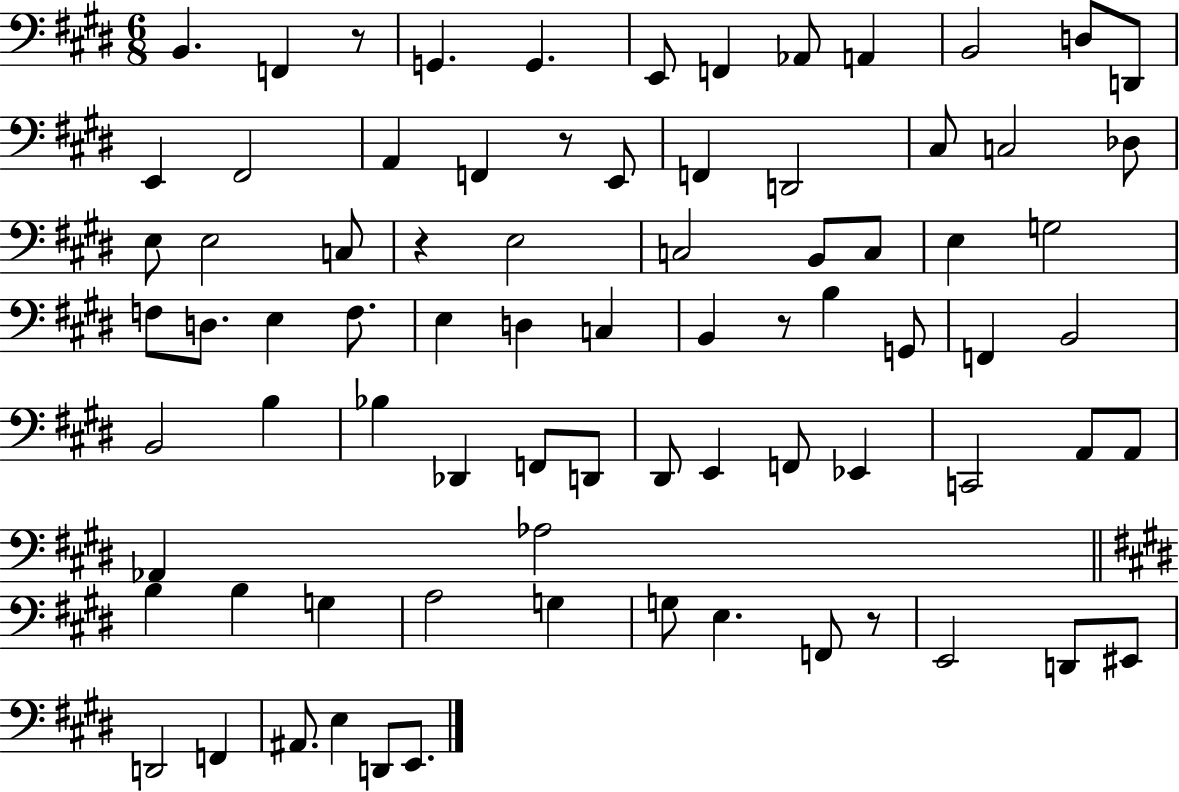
{
  \clef bass
  \numericTimeSignature
  \time 6/8
  \key e \major
  b,4. f,4 r8 | g,4. g,4. | e,8 f,4 aes,8 a,4 | b,2 d8 d,8 | \break e,4 fis,2 | a,4 f,4 r8 e,8 | f,4 d,2 | cis8 c2 des8 | \break e8 e2 c8 | r4 e2 | c2 b,8 c8 | e4 g2 | \break f8 d8. e4 f8. | e4 d4 c4 | b,4 r8 b4 g,8 | f,4 b,2 | \break b,2 b4 | bes4 des,4 f,8 d,8 | dis,8 e,4 f,8 ees,4 | c,2 a,8 a,8 | \break aes,4 aes2 | \bar "||" \break \key e \major b4 b4 g4 | a2 g4 | g8 e4. f,8 r8 | e,2 d,8 eis,8 | \break d,2 f,4 | ais,8. e4 d,8 e,8. | \bar "|."
}